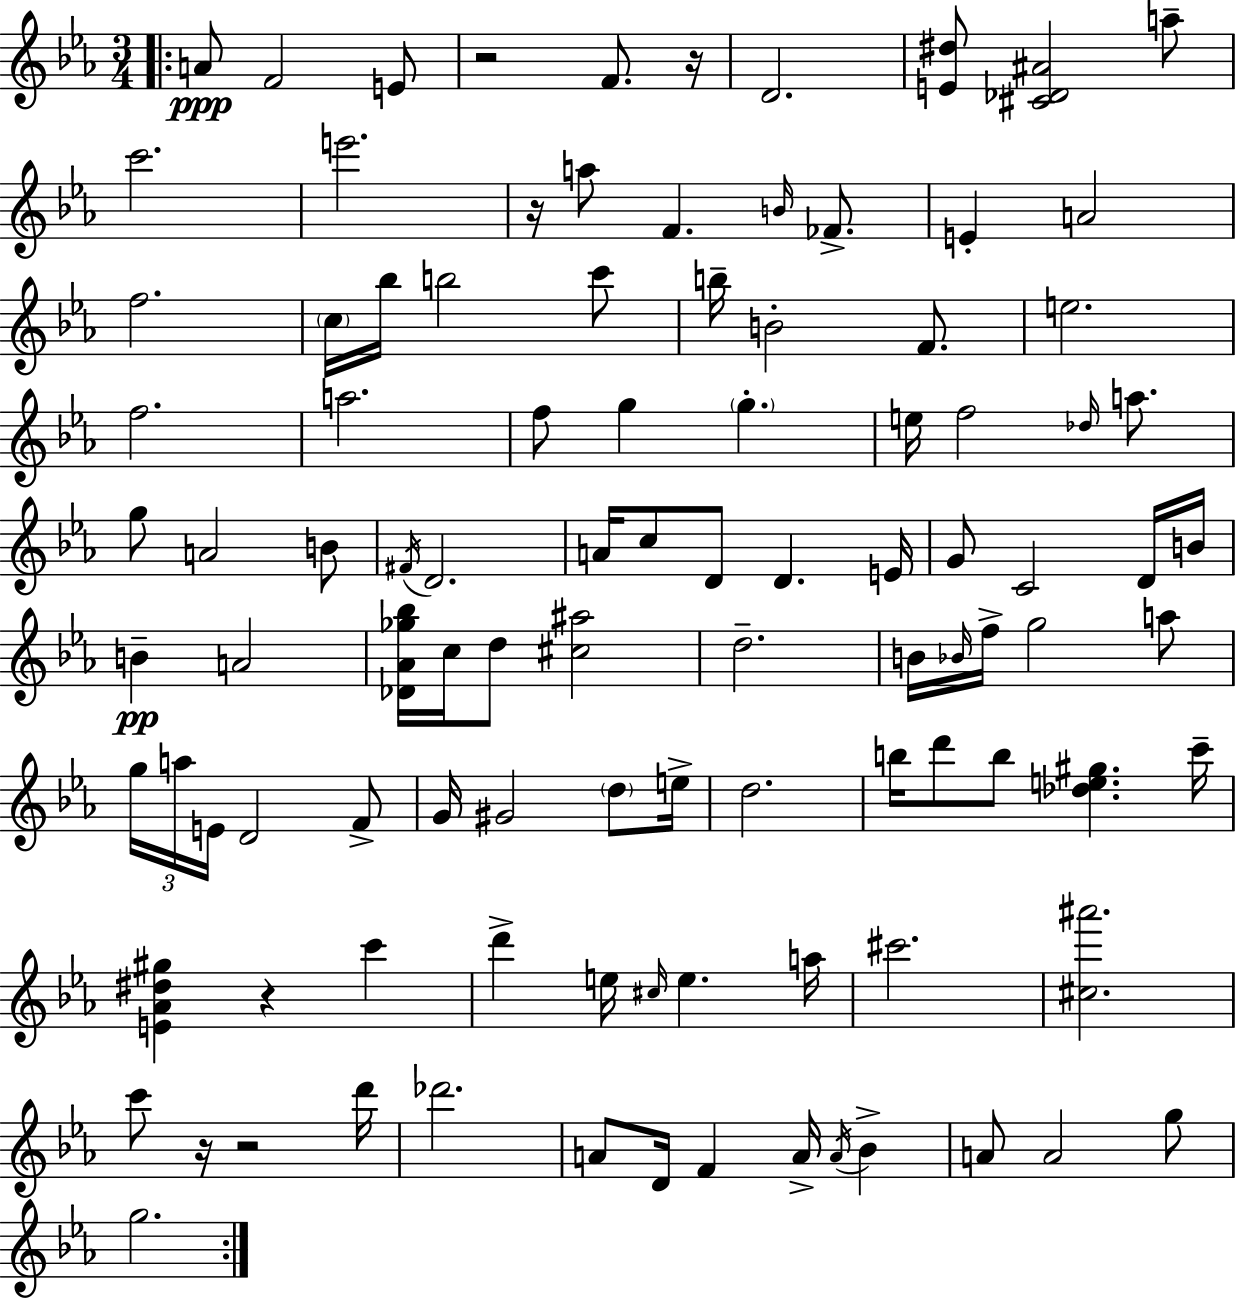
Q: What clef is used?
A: treble